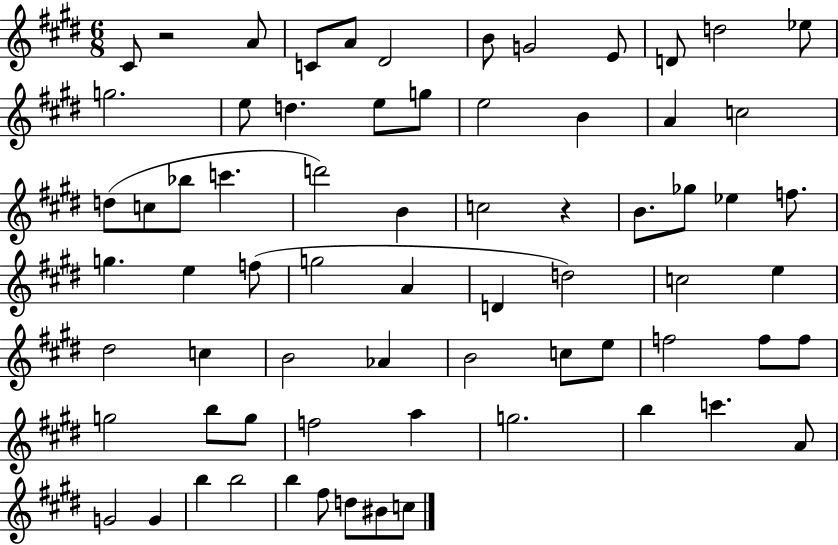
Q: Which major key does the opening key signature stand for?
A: E major